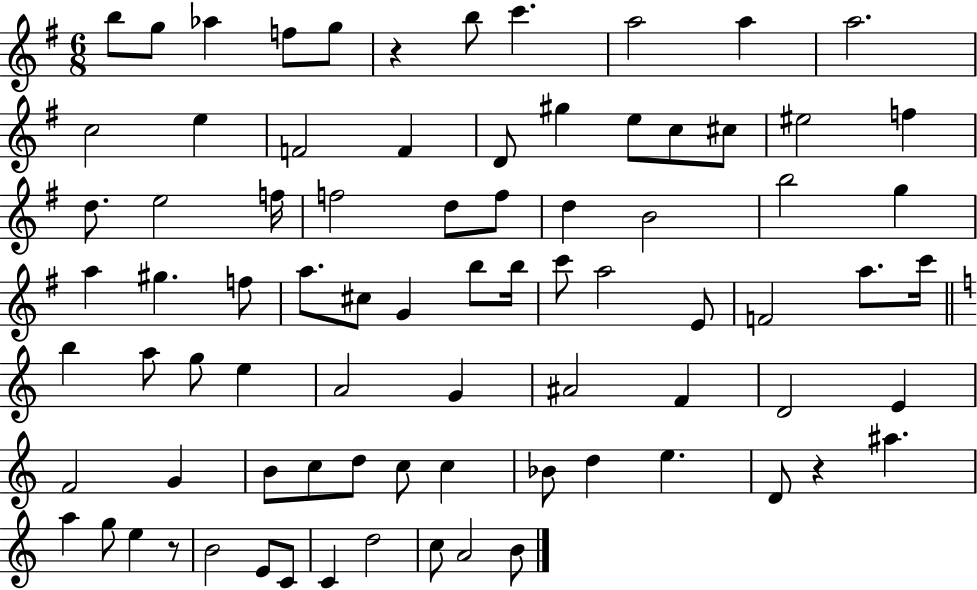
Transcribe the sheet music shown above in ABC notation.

X:1
T:
M:6/8
L:1/8
K:G
b g _a2 =f g | z2 b c'3 | a4 a2 | a6 |
c4 e2 | =F4 =F2 | D ^g2 e c ^c | ^e4 =f2 |
d3/2 e4 =f/2 | =f4 d =f | d2 B4 | b4 g2 |
a2 ^g3 =f | a3/2 ^c G2 b b/2 | c' a4 E | =F4 a3/2 c'/2 ||
K:C
b2 a g e2 | A4 G2 | ^A4 F2 | D4 E2 |
F4 G2 | B c d c c2 | _B d2 e3 | D z2 ^a3 |
a2 g e2 z | B4 E C | C2 d4 | c A4 B |]